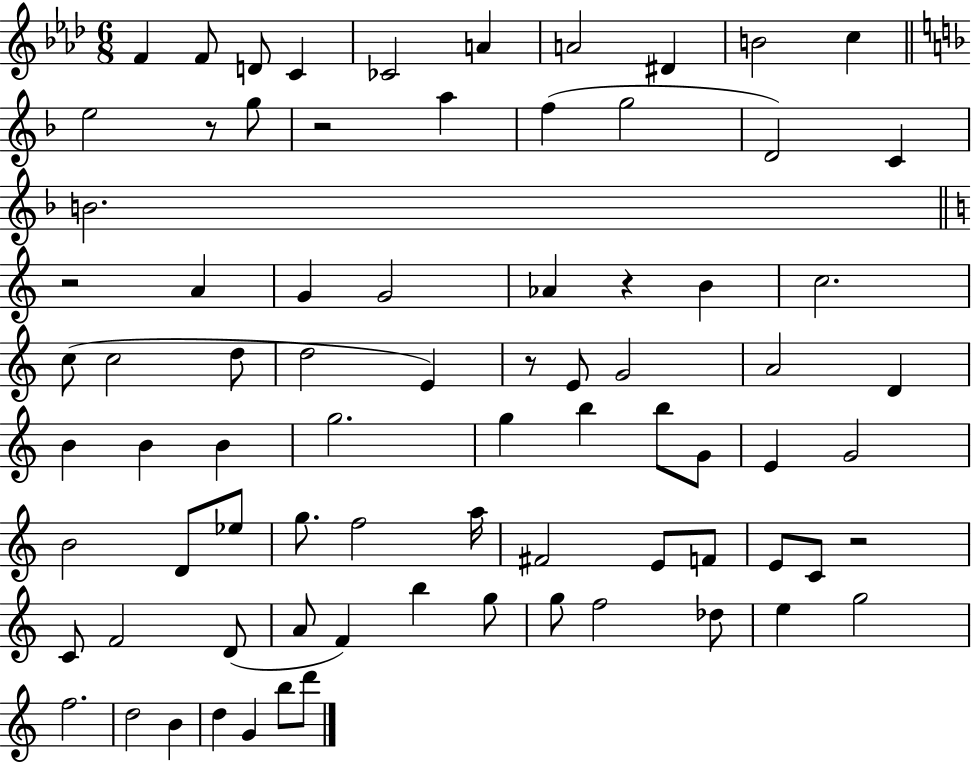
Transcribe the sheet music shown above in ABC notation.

X:1
T:
M:6/8
L:1/8
K:Ab
F2 F =D C2 | _C4 =A2 | =A4 ^D2 | =B4 c2 ||
K:F
e4 z g | z4 a2 | (f2 g4 | D4) C2 |
=B6 ||
K:C
z4 A2 | G2 G4 | _A2 z2 B2 | c6 |
(c c4 d | d4 E2) | z E G4 | A4 D2 |
B2 B2 B2 | g6 | g2 b2 b G | E2 G4 |
B4 D _e | g3/2 f4 a/2 | ^F4 E =F | E C z4 |
C F4 (D | A F2) b2 g | g f4 _d | e2 g4 |
f6 | d4 B2 | d2 G2 b d' |]